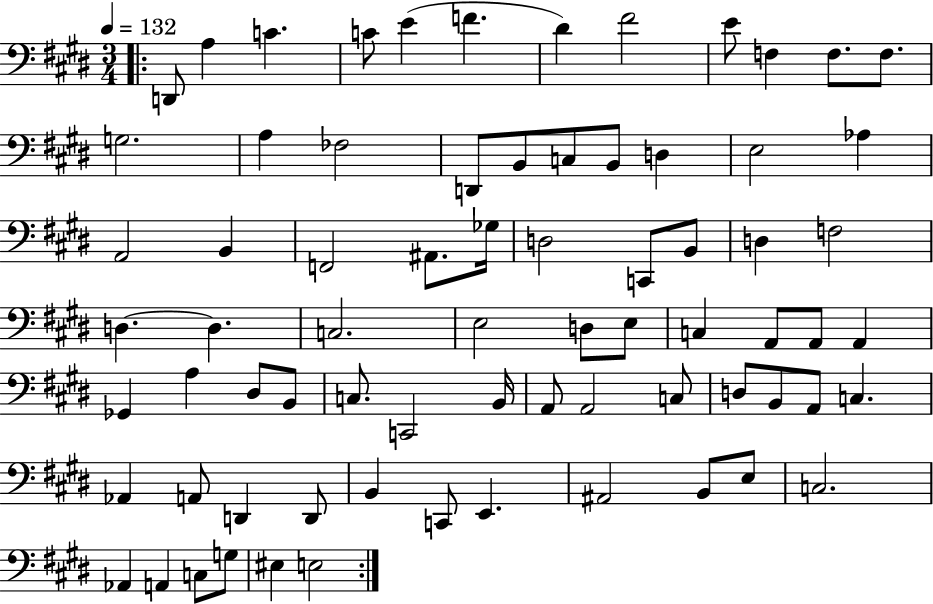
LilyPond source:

{
  \clef bass
  \numericTimeSignature
  \time 3/4
  \key e \major
  \tempo 4 = 132
  \repeat volta 2 { \bar ".|:" d,8 a4 c'4. | c'8 e'4( f'4. | dis'4) fis'2 | e'8 f4 f8. f8. | \break g2. | a4 fes2 | d,8 b,8 c8 b,8 d4 | e2 aes4 | \break a,2 b,4 | f,2 ais,8. ges16 | d2 c,8 b,8 | d4 f2 | \break d4.~ d4. | c2. | e2 d8 e8 | c4 a,8 a,8 a,4 | \break ges,4 a4 dis8 b,8 | c8. c,2 b,16 | a,8 a,2 c8 | d8 b,8 a,8 c4. | \break aes,4 a,8 d,4 d,8 | b,4 c,8 e,4. | ais,2 b,8 e8 | c2. | \break aes,4 a,4 c8 g8 | eis4 e2 | }
}